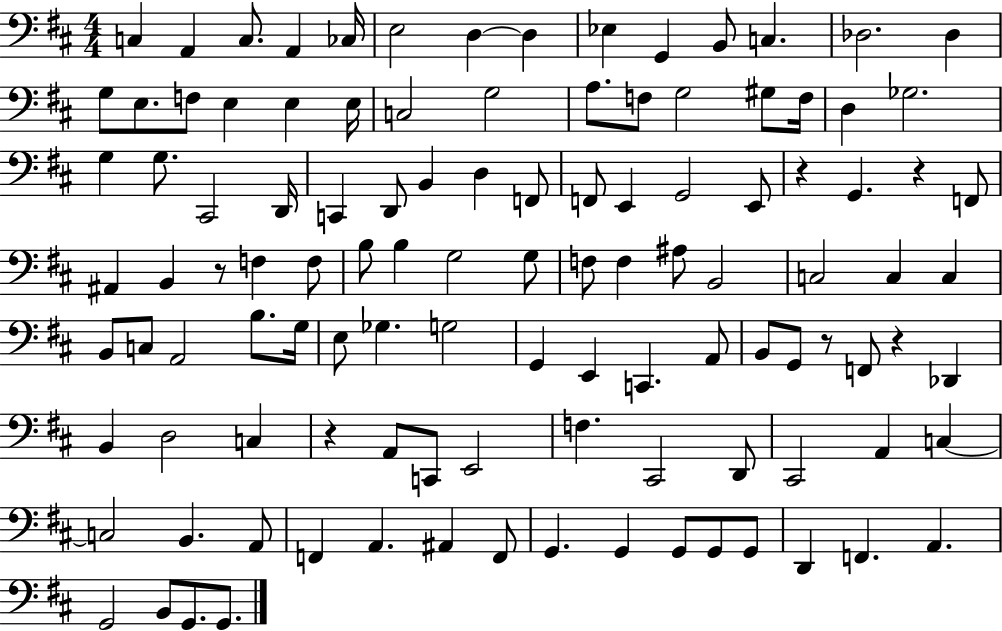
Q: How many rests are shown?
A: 6